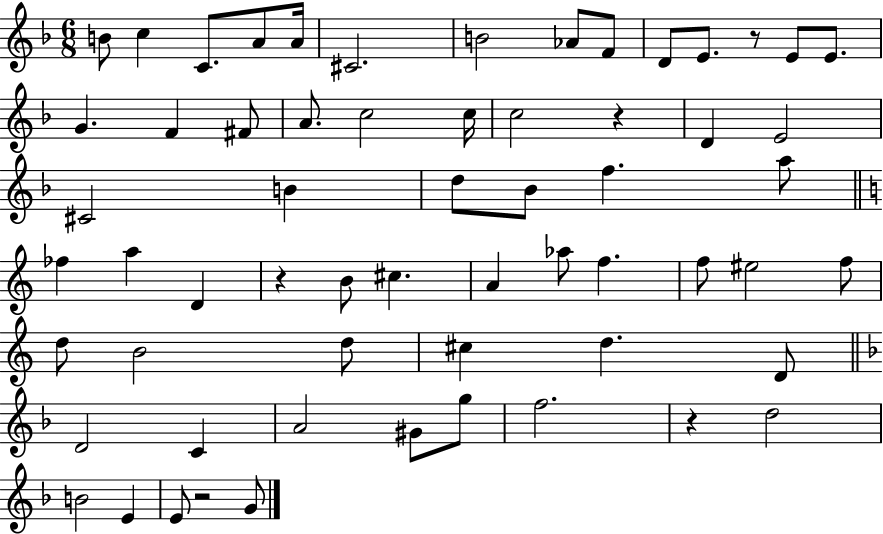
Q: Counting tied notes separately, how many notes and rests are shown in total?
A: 61